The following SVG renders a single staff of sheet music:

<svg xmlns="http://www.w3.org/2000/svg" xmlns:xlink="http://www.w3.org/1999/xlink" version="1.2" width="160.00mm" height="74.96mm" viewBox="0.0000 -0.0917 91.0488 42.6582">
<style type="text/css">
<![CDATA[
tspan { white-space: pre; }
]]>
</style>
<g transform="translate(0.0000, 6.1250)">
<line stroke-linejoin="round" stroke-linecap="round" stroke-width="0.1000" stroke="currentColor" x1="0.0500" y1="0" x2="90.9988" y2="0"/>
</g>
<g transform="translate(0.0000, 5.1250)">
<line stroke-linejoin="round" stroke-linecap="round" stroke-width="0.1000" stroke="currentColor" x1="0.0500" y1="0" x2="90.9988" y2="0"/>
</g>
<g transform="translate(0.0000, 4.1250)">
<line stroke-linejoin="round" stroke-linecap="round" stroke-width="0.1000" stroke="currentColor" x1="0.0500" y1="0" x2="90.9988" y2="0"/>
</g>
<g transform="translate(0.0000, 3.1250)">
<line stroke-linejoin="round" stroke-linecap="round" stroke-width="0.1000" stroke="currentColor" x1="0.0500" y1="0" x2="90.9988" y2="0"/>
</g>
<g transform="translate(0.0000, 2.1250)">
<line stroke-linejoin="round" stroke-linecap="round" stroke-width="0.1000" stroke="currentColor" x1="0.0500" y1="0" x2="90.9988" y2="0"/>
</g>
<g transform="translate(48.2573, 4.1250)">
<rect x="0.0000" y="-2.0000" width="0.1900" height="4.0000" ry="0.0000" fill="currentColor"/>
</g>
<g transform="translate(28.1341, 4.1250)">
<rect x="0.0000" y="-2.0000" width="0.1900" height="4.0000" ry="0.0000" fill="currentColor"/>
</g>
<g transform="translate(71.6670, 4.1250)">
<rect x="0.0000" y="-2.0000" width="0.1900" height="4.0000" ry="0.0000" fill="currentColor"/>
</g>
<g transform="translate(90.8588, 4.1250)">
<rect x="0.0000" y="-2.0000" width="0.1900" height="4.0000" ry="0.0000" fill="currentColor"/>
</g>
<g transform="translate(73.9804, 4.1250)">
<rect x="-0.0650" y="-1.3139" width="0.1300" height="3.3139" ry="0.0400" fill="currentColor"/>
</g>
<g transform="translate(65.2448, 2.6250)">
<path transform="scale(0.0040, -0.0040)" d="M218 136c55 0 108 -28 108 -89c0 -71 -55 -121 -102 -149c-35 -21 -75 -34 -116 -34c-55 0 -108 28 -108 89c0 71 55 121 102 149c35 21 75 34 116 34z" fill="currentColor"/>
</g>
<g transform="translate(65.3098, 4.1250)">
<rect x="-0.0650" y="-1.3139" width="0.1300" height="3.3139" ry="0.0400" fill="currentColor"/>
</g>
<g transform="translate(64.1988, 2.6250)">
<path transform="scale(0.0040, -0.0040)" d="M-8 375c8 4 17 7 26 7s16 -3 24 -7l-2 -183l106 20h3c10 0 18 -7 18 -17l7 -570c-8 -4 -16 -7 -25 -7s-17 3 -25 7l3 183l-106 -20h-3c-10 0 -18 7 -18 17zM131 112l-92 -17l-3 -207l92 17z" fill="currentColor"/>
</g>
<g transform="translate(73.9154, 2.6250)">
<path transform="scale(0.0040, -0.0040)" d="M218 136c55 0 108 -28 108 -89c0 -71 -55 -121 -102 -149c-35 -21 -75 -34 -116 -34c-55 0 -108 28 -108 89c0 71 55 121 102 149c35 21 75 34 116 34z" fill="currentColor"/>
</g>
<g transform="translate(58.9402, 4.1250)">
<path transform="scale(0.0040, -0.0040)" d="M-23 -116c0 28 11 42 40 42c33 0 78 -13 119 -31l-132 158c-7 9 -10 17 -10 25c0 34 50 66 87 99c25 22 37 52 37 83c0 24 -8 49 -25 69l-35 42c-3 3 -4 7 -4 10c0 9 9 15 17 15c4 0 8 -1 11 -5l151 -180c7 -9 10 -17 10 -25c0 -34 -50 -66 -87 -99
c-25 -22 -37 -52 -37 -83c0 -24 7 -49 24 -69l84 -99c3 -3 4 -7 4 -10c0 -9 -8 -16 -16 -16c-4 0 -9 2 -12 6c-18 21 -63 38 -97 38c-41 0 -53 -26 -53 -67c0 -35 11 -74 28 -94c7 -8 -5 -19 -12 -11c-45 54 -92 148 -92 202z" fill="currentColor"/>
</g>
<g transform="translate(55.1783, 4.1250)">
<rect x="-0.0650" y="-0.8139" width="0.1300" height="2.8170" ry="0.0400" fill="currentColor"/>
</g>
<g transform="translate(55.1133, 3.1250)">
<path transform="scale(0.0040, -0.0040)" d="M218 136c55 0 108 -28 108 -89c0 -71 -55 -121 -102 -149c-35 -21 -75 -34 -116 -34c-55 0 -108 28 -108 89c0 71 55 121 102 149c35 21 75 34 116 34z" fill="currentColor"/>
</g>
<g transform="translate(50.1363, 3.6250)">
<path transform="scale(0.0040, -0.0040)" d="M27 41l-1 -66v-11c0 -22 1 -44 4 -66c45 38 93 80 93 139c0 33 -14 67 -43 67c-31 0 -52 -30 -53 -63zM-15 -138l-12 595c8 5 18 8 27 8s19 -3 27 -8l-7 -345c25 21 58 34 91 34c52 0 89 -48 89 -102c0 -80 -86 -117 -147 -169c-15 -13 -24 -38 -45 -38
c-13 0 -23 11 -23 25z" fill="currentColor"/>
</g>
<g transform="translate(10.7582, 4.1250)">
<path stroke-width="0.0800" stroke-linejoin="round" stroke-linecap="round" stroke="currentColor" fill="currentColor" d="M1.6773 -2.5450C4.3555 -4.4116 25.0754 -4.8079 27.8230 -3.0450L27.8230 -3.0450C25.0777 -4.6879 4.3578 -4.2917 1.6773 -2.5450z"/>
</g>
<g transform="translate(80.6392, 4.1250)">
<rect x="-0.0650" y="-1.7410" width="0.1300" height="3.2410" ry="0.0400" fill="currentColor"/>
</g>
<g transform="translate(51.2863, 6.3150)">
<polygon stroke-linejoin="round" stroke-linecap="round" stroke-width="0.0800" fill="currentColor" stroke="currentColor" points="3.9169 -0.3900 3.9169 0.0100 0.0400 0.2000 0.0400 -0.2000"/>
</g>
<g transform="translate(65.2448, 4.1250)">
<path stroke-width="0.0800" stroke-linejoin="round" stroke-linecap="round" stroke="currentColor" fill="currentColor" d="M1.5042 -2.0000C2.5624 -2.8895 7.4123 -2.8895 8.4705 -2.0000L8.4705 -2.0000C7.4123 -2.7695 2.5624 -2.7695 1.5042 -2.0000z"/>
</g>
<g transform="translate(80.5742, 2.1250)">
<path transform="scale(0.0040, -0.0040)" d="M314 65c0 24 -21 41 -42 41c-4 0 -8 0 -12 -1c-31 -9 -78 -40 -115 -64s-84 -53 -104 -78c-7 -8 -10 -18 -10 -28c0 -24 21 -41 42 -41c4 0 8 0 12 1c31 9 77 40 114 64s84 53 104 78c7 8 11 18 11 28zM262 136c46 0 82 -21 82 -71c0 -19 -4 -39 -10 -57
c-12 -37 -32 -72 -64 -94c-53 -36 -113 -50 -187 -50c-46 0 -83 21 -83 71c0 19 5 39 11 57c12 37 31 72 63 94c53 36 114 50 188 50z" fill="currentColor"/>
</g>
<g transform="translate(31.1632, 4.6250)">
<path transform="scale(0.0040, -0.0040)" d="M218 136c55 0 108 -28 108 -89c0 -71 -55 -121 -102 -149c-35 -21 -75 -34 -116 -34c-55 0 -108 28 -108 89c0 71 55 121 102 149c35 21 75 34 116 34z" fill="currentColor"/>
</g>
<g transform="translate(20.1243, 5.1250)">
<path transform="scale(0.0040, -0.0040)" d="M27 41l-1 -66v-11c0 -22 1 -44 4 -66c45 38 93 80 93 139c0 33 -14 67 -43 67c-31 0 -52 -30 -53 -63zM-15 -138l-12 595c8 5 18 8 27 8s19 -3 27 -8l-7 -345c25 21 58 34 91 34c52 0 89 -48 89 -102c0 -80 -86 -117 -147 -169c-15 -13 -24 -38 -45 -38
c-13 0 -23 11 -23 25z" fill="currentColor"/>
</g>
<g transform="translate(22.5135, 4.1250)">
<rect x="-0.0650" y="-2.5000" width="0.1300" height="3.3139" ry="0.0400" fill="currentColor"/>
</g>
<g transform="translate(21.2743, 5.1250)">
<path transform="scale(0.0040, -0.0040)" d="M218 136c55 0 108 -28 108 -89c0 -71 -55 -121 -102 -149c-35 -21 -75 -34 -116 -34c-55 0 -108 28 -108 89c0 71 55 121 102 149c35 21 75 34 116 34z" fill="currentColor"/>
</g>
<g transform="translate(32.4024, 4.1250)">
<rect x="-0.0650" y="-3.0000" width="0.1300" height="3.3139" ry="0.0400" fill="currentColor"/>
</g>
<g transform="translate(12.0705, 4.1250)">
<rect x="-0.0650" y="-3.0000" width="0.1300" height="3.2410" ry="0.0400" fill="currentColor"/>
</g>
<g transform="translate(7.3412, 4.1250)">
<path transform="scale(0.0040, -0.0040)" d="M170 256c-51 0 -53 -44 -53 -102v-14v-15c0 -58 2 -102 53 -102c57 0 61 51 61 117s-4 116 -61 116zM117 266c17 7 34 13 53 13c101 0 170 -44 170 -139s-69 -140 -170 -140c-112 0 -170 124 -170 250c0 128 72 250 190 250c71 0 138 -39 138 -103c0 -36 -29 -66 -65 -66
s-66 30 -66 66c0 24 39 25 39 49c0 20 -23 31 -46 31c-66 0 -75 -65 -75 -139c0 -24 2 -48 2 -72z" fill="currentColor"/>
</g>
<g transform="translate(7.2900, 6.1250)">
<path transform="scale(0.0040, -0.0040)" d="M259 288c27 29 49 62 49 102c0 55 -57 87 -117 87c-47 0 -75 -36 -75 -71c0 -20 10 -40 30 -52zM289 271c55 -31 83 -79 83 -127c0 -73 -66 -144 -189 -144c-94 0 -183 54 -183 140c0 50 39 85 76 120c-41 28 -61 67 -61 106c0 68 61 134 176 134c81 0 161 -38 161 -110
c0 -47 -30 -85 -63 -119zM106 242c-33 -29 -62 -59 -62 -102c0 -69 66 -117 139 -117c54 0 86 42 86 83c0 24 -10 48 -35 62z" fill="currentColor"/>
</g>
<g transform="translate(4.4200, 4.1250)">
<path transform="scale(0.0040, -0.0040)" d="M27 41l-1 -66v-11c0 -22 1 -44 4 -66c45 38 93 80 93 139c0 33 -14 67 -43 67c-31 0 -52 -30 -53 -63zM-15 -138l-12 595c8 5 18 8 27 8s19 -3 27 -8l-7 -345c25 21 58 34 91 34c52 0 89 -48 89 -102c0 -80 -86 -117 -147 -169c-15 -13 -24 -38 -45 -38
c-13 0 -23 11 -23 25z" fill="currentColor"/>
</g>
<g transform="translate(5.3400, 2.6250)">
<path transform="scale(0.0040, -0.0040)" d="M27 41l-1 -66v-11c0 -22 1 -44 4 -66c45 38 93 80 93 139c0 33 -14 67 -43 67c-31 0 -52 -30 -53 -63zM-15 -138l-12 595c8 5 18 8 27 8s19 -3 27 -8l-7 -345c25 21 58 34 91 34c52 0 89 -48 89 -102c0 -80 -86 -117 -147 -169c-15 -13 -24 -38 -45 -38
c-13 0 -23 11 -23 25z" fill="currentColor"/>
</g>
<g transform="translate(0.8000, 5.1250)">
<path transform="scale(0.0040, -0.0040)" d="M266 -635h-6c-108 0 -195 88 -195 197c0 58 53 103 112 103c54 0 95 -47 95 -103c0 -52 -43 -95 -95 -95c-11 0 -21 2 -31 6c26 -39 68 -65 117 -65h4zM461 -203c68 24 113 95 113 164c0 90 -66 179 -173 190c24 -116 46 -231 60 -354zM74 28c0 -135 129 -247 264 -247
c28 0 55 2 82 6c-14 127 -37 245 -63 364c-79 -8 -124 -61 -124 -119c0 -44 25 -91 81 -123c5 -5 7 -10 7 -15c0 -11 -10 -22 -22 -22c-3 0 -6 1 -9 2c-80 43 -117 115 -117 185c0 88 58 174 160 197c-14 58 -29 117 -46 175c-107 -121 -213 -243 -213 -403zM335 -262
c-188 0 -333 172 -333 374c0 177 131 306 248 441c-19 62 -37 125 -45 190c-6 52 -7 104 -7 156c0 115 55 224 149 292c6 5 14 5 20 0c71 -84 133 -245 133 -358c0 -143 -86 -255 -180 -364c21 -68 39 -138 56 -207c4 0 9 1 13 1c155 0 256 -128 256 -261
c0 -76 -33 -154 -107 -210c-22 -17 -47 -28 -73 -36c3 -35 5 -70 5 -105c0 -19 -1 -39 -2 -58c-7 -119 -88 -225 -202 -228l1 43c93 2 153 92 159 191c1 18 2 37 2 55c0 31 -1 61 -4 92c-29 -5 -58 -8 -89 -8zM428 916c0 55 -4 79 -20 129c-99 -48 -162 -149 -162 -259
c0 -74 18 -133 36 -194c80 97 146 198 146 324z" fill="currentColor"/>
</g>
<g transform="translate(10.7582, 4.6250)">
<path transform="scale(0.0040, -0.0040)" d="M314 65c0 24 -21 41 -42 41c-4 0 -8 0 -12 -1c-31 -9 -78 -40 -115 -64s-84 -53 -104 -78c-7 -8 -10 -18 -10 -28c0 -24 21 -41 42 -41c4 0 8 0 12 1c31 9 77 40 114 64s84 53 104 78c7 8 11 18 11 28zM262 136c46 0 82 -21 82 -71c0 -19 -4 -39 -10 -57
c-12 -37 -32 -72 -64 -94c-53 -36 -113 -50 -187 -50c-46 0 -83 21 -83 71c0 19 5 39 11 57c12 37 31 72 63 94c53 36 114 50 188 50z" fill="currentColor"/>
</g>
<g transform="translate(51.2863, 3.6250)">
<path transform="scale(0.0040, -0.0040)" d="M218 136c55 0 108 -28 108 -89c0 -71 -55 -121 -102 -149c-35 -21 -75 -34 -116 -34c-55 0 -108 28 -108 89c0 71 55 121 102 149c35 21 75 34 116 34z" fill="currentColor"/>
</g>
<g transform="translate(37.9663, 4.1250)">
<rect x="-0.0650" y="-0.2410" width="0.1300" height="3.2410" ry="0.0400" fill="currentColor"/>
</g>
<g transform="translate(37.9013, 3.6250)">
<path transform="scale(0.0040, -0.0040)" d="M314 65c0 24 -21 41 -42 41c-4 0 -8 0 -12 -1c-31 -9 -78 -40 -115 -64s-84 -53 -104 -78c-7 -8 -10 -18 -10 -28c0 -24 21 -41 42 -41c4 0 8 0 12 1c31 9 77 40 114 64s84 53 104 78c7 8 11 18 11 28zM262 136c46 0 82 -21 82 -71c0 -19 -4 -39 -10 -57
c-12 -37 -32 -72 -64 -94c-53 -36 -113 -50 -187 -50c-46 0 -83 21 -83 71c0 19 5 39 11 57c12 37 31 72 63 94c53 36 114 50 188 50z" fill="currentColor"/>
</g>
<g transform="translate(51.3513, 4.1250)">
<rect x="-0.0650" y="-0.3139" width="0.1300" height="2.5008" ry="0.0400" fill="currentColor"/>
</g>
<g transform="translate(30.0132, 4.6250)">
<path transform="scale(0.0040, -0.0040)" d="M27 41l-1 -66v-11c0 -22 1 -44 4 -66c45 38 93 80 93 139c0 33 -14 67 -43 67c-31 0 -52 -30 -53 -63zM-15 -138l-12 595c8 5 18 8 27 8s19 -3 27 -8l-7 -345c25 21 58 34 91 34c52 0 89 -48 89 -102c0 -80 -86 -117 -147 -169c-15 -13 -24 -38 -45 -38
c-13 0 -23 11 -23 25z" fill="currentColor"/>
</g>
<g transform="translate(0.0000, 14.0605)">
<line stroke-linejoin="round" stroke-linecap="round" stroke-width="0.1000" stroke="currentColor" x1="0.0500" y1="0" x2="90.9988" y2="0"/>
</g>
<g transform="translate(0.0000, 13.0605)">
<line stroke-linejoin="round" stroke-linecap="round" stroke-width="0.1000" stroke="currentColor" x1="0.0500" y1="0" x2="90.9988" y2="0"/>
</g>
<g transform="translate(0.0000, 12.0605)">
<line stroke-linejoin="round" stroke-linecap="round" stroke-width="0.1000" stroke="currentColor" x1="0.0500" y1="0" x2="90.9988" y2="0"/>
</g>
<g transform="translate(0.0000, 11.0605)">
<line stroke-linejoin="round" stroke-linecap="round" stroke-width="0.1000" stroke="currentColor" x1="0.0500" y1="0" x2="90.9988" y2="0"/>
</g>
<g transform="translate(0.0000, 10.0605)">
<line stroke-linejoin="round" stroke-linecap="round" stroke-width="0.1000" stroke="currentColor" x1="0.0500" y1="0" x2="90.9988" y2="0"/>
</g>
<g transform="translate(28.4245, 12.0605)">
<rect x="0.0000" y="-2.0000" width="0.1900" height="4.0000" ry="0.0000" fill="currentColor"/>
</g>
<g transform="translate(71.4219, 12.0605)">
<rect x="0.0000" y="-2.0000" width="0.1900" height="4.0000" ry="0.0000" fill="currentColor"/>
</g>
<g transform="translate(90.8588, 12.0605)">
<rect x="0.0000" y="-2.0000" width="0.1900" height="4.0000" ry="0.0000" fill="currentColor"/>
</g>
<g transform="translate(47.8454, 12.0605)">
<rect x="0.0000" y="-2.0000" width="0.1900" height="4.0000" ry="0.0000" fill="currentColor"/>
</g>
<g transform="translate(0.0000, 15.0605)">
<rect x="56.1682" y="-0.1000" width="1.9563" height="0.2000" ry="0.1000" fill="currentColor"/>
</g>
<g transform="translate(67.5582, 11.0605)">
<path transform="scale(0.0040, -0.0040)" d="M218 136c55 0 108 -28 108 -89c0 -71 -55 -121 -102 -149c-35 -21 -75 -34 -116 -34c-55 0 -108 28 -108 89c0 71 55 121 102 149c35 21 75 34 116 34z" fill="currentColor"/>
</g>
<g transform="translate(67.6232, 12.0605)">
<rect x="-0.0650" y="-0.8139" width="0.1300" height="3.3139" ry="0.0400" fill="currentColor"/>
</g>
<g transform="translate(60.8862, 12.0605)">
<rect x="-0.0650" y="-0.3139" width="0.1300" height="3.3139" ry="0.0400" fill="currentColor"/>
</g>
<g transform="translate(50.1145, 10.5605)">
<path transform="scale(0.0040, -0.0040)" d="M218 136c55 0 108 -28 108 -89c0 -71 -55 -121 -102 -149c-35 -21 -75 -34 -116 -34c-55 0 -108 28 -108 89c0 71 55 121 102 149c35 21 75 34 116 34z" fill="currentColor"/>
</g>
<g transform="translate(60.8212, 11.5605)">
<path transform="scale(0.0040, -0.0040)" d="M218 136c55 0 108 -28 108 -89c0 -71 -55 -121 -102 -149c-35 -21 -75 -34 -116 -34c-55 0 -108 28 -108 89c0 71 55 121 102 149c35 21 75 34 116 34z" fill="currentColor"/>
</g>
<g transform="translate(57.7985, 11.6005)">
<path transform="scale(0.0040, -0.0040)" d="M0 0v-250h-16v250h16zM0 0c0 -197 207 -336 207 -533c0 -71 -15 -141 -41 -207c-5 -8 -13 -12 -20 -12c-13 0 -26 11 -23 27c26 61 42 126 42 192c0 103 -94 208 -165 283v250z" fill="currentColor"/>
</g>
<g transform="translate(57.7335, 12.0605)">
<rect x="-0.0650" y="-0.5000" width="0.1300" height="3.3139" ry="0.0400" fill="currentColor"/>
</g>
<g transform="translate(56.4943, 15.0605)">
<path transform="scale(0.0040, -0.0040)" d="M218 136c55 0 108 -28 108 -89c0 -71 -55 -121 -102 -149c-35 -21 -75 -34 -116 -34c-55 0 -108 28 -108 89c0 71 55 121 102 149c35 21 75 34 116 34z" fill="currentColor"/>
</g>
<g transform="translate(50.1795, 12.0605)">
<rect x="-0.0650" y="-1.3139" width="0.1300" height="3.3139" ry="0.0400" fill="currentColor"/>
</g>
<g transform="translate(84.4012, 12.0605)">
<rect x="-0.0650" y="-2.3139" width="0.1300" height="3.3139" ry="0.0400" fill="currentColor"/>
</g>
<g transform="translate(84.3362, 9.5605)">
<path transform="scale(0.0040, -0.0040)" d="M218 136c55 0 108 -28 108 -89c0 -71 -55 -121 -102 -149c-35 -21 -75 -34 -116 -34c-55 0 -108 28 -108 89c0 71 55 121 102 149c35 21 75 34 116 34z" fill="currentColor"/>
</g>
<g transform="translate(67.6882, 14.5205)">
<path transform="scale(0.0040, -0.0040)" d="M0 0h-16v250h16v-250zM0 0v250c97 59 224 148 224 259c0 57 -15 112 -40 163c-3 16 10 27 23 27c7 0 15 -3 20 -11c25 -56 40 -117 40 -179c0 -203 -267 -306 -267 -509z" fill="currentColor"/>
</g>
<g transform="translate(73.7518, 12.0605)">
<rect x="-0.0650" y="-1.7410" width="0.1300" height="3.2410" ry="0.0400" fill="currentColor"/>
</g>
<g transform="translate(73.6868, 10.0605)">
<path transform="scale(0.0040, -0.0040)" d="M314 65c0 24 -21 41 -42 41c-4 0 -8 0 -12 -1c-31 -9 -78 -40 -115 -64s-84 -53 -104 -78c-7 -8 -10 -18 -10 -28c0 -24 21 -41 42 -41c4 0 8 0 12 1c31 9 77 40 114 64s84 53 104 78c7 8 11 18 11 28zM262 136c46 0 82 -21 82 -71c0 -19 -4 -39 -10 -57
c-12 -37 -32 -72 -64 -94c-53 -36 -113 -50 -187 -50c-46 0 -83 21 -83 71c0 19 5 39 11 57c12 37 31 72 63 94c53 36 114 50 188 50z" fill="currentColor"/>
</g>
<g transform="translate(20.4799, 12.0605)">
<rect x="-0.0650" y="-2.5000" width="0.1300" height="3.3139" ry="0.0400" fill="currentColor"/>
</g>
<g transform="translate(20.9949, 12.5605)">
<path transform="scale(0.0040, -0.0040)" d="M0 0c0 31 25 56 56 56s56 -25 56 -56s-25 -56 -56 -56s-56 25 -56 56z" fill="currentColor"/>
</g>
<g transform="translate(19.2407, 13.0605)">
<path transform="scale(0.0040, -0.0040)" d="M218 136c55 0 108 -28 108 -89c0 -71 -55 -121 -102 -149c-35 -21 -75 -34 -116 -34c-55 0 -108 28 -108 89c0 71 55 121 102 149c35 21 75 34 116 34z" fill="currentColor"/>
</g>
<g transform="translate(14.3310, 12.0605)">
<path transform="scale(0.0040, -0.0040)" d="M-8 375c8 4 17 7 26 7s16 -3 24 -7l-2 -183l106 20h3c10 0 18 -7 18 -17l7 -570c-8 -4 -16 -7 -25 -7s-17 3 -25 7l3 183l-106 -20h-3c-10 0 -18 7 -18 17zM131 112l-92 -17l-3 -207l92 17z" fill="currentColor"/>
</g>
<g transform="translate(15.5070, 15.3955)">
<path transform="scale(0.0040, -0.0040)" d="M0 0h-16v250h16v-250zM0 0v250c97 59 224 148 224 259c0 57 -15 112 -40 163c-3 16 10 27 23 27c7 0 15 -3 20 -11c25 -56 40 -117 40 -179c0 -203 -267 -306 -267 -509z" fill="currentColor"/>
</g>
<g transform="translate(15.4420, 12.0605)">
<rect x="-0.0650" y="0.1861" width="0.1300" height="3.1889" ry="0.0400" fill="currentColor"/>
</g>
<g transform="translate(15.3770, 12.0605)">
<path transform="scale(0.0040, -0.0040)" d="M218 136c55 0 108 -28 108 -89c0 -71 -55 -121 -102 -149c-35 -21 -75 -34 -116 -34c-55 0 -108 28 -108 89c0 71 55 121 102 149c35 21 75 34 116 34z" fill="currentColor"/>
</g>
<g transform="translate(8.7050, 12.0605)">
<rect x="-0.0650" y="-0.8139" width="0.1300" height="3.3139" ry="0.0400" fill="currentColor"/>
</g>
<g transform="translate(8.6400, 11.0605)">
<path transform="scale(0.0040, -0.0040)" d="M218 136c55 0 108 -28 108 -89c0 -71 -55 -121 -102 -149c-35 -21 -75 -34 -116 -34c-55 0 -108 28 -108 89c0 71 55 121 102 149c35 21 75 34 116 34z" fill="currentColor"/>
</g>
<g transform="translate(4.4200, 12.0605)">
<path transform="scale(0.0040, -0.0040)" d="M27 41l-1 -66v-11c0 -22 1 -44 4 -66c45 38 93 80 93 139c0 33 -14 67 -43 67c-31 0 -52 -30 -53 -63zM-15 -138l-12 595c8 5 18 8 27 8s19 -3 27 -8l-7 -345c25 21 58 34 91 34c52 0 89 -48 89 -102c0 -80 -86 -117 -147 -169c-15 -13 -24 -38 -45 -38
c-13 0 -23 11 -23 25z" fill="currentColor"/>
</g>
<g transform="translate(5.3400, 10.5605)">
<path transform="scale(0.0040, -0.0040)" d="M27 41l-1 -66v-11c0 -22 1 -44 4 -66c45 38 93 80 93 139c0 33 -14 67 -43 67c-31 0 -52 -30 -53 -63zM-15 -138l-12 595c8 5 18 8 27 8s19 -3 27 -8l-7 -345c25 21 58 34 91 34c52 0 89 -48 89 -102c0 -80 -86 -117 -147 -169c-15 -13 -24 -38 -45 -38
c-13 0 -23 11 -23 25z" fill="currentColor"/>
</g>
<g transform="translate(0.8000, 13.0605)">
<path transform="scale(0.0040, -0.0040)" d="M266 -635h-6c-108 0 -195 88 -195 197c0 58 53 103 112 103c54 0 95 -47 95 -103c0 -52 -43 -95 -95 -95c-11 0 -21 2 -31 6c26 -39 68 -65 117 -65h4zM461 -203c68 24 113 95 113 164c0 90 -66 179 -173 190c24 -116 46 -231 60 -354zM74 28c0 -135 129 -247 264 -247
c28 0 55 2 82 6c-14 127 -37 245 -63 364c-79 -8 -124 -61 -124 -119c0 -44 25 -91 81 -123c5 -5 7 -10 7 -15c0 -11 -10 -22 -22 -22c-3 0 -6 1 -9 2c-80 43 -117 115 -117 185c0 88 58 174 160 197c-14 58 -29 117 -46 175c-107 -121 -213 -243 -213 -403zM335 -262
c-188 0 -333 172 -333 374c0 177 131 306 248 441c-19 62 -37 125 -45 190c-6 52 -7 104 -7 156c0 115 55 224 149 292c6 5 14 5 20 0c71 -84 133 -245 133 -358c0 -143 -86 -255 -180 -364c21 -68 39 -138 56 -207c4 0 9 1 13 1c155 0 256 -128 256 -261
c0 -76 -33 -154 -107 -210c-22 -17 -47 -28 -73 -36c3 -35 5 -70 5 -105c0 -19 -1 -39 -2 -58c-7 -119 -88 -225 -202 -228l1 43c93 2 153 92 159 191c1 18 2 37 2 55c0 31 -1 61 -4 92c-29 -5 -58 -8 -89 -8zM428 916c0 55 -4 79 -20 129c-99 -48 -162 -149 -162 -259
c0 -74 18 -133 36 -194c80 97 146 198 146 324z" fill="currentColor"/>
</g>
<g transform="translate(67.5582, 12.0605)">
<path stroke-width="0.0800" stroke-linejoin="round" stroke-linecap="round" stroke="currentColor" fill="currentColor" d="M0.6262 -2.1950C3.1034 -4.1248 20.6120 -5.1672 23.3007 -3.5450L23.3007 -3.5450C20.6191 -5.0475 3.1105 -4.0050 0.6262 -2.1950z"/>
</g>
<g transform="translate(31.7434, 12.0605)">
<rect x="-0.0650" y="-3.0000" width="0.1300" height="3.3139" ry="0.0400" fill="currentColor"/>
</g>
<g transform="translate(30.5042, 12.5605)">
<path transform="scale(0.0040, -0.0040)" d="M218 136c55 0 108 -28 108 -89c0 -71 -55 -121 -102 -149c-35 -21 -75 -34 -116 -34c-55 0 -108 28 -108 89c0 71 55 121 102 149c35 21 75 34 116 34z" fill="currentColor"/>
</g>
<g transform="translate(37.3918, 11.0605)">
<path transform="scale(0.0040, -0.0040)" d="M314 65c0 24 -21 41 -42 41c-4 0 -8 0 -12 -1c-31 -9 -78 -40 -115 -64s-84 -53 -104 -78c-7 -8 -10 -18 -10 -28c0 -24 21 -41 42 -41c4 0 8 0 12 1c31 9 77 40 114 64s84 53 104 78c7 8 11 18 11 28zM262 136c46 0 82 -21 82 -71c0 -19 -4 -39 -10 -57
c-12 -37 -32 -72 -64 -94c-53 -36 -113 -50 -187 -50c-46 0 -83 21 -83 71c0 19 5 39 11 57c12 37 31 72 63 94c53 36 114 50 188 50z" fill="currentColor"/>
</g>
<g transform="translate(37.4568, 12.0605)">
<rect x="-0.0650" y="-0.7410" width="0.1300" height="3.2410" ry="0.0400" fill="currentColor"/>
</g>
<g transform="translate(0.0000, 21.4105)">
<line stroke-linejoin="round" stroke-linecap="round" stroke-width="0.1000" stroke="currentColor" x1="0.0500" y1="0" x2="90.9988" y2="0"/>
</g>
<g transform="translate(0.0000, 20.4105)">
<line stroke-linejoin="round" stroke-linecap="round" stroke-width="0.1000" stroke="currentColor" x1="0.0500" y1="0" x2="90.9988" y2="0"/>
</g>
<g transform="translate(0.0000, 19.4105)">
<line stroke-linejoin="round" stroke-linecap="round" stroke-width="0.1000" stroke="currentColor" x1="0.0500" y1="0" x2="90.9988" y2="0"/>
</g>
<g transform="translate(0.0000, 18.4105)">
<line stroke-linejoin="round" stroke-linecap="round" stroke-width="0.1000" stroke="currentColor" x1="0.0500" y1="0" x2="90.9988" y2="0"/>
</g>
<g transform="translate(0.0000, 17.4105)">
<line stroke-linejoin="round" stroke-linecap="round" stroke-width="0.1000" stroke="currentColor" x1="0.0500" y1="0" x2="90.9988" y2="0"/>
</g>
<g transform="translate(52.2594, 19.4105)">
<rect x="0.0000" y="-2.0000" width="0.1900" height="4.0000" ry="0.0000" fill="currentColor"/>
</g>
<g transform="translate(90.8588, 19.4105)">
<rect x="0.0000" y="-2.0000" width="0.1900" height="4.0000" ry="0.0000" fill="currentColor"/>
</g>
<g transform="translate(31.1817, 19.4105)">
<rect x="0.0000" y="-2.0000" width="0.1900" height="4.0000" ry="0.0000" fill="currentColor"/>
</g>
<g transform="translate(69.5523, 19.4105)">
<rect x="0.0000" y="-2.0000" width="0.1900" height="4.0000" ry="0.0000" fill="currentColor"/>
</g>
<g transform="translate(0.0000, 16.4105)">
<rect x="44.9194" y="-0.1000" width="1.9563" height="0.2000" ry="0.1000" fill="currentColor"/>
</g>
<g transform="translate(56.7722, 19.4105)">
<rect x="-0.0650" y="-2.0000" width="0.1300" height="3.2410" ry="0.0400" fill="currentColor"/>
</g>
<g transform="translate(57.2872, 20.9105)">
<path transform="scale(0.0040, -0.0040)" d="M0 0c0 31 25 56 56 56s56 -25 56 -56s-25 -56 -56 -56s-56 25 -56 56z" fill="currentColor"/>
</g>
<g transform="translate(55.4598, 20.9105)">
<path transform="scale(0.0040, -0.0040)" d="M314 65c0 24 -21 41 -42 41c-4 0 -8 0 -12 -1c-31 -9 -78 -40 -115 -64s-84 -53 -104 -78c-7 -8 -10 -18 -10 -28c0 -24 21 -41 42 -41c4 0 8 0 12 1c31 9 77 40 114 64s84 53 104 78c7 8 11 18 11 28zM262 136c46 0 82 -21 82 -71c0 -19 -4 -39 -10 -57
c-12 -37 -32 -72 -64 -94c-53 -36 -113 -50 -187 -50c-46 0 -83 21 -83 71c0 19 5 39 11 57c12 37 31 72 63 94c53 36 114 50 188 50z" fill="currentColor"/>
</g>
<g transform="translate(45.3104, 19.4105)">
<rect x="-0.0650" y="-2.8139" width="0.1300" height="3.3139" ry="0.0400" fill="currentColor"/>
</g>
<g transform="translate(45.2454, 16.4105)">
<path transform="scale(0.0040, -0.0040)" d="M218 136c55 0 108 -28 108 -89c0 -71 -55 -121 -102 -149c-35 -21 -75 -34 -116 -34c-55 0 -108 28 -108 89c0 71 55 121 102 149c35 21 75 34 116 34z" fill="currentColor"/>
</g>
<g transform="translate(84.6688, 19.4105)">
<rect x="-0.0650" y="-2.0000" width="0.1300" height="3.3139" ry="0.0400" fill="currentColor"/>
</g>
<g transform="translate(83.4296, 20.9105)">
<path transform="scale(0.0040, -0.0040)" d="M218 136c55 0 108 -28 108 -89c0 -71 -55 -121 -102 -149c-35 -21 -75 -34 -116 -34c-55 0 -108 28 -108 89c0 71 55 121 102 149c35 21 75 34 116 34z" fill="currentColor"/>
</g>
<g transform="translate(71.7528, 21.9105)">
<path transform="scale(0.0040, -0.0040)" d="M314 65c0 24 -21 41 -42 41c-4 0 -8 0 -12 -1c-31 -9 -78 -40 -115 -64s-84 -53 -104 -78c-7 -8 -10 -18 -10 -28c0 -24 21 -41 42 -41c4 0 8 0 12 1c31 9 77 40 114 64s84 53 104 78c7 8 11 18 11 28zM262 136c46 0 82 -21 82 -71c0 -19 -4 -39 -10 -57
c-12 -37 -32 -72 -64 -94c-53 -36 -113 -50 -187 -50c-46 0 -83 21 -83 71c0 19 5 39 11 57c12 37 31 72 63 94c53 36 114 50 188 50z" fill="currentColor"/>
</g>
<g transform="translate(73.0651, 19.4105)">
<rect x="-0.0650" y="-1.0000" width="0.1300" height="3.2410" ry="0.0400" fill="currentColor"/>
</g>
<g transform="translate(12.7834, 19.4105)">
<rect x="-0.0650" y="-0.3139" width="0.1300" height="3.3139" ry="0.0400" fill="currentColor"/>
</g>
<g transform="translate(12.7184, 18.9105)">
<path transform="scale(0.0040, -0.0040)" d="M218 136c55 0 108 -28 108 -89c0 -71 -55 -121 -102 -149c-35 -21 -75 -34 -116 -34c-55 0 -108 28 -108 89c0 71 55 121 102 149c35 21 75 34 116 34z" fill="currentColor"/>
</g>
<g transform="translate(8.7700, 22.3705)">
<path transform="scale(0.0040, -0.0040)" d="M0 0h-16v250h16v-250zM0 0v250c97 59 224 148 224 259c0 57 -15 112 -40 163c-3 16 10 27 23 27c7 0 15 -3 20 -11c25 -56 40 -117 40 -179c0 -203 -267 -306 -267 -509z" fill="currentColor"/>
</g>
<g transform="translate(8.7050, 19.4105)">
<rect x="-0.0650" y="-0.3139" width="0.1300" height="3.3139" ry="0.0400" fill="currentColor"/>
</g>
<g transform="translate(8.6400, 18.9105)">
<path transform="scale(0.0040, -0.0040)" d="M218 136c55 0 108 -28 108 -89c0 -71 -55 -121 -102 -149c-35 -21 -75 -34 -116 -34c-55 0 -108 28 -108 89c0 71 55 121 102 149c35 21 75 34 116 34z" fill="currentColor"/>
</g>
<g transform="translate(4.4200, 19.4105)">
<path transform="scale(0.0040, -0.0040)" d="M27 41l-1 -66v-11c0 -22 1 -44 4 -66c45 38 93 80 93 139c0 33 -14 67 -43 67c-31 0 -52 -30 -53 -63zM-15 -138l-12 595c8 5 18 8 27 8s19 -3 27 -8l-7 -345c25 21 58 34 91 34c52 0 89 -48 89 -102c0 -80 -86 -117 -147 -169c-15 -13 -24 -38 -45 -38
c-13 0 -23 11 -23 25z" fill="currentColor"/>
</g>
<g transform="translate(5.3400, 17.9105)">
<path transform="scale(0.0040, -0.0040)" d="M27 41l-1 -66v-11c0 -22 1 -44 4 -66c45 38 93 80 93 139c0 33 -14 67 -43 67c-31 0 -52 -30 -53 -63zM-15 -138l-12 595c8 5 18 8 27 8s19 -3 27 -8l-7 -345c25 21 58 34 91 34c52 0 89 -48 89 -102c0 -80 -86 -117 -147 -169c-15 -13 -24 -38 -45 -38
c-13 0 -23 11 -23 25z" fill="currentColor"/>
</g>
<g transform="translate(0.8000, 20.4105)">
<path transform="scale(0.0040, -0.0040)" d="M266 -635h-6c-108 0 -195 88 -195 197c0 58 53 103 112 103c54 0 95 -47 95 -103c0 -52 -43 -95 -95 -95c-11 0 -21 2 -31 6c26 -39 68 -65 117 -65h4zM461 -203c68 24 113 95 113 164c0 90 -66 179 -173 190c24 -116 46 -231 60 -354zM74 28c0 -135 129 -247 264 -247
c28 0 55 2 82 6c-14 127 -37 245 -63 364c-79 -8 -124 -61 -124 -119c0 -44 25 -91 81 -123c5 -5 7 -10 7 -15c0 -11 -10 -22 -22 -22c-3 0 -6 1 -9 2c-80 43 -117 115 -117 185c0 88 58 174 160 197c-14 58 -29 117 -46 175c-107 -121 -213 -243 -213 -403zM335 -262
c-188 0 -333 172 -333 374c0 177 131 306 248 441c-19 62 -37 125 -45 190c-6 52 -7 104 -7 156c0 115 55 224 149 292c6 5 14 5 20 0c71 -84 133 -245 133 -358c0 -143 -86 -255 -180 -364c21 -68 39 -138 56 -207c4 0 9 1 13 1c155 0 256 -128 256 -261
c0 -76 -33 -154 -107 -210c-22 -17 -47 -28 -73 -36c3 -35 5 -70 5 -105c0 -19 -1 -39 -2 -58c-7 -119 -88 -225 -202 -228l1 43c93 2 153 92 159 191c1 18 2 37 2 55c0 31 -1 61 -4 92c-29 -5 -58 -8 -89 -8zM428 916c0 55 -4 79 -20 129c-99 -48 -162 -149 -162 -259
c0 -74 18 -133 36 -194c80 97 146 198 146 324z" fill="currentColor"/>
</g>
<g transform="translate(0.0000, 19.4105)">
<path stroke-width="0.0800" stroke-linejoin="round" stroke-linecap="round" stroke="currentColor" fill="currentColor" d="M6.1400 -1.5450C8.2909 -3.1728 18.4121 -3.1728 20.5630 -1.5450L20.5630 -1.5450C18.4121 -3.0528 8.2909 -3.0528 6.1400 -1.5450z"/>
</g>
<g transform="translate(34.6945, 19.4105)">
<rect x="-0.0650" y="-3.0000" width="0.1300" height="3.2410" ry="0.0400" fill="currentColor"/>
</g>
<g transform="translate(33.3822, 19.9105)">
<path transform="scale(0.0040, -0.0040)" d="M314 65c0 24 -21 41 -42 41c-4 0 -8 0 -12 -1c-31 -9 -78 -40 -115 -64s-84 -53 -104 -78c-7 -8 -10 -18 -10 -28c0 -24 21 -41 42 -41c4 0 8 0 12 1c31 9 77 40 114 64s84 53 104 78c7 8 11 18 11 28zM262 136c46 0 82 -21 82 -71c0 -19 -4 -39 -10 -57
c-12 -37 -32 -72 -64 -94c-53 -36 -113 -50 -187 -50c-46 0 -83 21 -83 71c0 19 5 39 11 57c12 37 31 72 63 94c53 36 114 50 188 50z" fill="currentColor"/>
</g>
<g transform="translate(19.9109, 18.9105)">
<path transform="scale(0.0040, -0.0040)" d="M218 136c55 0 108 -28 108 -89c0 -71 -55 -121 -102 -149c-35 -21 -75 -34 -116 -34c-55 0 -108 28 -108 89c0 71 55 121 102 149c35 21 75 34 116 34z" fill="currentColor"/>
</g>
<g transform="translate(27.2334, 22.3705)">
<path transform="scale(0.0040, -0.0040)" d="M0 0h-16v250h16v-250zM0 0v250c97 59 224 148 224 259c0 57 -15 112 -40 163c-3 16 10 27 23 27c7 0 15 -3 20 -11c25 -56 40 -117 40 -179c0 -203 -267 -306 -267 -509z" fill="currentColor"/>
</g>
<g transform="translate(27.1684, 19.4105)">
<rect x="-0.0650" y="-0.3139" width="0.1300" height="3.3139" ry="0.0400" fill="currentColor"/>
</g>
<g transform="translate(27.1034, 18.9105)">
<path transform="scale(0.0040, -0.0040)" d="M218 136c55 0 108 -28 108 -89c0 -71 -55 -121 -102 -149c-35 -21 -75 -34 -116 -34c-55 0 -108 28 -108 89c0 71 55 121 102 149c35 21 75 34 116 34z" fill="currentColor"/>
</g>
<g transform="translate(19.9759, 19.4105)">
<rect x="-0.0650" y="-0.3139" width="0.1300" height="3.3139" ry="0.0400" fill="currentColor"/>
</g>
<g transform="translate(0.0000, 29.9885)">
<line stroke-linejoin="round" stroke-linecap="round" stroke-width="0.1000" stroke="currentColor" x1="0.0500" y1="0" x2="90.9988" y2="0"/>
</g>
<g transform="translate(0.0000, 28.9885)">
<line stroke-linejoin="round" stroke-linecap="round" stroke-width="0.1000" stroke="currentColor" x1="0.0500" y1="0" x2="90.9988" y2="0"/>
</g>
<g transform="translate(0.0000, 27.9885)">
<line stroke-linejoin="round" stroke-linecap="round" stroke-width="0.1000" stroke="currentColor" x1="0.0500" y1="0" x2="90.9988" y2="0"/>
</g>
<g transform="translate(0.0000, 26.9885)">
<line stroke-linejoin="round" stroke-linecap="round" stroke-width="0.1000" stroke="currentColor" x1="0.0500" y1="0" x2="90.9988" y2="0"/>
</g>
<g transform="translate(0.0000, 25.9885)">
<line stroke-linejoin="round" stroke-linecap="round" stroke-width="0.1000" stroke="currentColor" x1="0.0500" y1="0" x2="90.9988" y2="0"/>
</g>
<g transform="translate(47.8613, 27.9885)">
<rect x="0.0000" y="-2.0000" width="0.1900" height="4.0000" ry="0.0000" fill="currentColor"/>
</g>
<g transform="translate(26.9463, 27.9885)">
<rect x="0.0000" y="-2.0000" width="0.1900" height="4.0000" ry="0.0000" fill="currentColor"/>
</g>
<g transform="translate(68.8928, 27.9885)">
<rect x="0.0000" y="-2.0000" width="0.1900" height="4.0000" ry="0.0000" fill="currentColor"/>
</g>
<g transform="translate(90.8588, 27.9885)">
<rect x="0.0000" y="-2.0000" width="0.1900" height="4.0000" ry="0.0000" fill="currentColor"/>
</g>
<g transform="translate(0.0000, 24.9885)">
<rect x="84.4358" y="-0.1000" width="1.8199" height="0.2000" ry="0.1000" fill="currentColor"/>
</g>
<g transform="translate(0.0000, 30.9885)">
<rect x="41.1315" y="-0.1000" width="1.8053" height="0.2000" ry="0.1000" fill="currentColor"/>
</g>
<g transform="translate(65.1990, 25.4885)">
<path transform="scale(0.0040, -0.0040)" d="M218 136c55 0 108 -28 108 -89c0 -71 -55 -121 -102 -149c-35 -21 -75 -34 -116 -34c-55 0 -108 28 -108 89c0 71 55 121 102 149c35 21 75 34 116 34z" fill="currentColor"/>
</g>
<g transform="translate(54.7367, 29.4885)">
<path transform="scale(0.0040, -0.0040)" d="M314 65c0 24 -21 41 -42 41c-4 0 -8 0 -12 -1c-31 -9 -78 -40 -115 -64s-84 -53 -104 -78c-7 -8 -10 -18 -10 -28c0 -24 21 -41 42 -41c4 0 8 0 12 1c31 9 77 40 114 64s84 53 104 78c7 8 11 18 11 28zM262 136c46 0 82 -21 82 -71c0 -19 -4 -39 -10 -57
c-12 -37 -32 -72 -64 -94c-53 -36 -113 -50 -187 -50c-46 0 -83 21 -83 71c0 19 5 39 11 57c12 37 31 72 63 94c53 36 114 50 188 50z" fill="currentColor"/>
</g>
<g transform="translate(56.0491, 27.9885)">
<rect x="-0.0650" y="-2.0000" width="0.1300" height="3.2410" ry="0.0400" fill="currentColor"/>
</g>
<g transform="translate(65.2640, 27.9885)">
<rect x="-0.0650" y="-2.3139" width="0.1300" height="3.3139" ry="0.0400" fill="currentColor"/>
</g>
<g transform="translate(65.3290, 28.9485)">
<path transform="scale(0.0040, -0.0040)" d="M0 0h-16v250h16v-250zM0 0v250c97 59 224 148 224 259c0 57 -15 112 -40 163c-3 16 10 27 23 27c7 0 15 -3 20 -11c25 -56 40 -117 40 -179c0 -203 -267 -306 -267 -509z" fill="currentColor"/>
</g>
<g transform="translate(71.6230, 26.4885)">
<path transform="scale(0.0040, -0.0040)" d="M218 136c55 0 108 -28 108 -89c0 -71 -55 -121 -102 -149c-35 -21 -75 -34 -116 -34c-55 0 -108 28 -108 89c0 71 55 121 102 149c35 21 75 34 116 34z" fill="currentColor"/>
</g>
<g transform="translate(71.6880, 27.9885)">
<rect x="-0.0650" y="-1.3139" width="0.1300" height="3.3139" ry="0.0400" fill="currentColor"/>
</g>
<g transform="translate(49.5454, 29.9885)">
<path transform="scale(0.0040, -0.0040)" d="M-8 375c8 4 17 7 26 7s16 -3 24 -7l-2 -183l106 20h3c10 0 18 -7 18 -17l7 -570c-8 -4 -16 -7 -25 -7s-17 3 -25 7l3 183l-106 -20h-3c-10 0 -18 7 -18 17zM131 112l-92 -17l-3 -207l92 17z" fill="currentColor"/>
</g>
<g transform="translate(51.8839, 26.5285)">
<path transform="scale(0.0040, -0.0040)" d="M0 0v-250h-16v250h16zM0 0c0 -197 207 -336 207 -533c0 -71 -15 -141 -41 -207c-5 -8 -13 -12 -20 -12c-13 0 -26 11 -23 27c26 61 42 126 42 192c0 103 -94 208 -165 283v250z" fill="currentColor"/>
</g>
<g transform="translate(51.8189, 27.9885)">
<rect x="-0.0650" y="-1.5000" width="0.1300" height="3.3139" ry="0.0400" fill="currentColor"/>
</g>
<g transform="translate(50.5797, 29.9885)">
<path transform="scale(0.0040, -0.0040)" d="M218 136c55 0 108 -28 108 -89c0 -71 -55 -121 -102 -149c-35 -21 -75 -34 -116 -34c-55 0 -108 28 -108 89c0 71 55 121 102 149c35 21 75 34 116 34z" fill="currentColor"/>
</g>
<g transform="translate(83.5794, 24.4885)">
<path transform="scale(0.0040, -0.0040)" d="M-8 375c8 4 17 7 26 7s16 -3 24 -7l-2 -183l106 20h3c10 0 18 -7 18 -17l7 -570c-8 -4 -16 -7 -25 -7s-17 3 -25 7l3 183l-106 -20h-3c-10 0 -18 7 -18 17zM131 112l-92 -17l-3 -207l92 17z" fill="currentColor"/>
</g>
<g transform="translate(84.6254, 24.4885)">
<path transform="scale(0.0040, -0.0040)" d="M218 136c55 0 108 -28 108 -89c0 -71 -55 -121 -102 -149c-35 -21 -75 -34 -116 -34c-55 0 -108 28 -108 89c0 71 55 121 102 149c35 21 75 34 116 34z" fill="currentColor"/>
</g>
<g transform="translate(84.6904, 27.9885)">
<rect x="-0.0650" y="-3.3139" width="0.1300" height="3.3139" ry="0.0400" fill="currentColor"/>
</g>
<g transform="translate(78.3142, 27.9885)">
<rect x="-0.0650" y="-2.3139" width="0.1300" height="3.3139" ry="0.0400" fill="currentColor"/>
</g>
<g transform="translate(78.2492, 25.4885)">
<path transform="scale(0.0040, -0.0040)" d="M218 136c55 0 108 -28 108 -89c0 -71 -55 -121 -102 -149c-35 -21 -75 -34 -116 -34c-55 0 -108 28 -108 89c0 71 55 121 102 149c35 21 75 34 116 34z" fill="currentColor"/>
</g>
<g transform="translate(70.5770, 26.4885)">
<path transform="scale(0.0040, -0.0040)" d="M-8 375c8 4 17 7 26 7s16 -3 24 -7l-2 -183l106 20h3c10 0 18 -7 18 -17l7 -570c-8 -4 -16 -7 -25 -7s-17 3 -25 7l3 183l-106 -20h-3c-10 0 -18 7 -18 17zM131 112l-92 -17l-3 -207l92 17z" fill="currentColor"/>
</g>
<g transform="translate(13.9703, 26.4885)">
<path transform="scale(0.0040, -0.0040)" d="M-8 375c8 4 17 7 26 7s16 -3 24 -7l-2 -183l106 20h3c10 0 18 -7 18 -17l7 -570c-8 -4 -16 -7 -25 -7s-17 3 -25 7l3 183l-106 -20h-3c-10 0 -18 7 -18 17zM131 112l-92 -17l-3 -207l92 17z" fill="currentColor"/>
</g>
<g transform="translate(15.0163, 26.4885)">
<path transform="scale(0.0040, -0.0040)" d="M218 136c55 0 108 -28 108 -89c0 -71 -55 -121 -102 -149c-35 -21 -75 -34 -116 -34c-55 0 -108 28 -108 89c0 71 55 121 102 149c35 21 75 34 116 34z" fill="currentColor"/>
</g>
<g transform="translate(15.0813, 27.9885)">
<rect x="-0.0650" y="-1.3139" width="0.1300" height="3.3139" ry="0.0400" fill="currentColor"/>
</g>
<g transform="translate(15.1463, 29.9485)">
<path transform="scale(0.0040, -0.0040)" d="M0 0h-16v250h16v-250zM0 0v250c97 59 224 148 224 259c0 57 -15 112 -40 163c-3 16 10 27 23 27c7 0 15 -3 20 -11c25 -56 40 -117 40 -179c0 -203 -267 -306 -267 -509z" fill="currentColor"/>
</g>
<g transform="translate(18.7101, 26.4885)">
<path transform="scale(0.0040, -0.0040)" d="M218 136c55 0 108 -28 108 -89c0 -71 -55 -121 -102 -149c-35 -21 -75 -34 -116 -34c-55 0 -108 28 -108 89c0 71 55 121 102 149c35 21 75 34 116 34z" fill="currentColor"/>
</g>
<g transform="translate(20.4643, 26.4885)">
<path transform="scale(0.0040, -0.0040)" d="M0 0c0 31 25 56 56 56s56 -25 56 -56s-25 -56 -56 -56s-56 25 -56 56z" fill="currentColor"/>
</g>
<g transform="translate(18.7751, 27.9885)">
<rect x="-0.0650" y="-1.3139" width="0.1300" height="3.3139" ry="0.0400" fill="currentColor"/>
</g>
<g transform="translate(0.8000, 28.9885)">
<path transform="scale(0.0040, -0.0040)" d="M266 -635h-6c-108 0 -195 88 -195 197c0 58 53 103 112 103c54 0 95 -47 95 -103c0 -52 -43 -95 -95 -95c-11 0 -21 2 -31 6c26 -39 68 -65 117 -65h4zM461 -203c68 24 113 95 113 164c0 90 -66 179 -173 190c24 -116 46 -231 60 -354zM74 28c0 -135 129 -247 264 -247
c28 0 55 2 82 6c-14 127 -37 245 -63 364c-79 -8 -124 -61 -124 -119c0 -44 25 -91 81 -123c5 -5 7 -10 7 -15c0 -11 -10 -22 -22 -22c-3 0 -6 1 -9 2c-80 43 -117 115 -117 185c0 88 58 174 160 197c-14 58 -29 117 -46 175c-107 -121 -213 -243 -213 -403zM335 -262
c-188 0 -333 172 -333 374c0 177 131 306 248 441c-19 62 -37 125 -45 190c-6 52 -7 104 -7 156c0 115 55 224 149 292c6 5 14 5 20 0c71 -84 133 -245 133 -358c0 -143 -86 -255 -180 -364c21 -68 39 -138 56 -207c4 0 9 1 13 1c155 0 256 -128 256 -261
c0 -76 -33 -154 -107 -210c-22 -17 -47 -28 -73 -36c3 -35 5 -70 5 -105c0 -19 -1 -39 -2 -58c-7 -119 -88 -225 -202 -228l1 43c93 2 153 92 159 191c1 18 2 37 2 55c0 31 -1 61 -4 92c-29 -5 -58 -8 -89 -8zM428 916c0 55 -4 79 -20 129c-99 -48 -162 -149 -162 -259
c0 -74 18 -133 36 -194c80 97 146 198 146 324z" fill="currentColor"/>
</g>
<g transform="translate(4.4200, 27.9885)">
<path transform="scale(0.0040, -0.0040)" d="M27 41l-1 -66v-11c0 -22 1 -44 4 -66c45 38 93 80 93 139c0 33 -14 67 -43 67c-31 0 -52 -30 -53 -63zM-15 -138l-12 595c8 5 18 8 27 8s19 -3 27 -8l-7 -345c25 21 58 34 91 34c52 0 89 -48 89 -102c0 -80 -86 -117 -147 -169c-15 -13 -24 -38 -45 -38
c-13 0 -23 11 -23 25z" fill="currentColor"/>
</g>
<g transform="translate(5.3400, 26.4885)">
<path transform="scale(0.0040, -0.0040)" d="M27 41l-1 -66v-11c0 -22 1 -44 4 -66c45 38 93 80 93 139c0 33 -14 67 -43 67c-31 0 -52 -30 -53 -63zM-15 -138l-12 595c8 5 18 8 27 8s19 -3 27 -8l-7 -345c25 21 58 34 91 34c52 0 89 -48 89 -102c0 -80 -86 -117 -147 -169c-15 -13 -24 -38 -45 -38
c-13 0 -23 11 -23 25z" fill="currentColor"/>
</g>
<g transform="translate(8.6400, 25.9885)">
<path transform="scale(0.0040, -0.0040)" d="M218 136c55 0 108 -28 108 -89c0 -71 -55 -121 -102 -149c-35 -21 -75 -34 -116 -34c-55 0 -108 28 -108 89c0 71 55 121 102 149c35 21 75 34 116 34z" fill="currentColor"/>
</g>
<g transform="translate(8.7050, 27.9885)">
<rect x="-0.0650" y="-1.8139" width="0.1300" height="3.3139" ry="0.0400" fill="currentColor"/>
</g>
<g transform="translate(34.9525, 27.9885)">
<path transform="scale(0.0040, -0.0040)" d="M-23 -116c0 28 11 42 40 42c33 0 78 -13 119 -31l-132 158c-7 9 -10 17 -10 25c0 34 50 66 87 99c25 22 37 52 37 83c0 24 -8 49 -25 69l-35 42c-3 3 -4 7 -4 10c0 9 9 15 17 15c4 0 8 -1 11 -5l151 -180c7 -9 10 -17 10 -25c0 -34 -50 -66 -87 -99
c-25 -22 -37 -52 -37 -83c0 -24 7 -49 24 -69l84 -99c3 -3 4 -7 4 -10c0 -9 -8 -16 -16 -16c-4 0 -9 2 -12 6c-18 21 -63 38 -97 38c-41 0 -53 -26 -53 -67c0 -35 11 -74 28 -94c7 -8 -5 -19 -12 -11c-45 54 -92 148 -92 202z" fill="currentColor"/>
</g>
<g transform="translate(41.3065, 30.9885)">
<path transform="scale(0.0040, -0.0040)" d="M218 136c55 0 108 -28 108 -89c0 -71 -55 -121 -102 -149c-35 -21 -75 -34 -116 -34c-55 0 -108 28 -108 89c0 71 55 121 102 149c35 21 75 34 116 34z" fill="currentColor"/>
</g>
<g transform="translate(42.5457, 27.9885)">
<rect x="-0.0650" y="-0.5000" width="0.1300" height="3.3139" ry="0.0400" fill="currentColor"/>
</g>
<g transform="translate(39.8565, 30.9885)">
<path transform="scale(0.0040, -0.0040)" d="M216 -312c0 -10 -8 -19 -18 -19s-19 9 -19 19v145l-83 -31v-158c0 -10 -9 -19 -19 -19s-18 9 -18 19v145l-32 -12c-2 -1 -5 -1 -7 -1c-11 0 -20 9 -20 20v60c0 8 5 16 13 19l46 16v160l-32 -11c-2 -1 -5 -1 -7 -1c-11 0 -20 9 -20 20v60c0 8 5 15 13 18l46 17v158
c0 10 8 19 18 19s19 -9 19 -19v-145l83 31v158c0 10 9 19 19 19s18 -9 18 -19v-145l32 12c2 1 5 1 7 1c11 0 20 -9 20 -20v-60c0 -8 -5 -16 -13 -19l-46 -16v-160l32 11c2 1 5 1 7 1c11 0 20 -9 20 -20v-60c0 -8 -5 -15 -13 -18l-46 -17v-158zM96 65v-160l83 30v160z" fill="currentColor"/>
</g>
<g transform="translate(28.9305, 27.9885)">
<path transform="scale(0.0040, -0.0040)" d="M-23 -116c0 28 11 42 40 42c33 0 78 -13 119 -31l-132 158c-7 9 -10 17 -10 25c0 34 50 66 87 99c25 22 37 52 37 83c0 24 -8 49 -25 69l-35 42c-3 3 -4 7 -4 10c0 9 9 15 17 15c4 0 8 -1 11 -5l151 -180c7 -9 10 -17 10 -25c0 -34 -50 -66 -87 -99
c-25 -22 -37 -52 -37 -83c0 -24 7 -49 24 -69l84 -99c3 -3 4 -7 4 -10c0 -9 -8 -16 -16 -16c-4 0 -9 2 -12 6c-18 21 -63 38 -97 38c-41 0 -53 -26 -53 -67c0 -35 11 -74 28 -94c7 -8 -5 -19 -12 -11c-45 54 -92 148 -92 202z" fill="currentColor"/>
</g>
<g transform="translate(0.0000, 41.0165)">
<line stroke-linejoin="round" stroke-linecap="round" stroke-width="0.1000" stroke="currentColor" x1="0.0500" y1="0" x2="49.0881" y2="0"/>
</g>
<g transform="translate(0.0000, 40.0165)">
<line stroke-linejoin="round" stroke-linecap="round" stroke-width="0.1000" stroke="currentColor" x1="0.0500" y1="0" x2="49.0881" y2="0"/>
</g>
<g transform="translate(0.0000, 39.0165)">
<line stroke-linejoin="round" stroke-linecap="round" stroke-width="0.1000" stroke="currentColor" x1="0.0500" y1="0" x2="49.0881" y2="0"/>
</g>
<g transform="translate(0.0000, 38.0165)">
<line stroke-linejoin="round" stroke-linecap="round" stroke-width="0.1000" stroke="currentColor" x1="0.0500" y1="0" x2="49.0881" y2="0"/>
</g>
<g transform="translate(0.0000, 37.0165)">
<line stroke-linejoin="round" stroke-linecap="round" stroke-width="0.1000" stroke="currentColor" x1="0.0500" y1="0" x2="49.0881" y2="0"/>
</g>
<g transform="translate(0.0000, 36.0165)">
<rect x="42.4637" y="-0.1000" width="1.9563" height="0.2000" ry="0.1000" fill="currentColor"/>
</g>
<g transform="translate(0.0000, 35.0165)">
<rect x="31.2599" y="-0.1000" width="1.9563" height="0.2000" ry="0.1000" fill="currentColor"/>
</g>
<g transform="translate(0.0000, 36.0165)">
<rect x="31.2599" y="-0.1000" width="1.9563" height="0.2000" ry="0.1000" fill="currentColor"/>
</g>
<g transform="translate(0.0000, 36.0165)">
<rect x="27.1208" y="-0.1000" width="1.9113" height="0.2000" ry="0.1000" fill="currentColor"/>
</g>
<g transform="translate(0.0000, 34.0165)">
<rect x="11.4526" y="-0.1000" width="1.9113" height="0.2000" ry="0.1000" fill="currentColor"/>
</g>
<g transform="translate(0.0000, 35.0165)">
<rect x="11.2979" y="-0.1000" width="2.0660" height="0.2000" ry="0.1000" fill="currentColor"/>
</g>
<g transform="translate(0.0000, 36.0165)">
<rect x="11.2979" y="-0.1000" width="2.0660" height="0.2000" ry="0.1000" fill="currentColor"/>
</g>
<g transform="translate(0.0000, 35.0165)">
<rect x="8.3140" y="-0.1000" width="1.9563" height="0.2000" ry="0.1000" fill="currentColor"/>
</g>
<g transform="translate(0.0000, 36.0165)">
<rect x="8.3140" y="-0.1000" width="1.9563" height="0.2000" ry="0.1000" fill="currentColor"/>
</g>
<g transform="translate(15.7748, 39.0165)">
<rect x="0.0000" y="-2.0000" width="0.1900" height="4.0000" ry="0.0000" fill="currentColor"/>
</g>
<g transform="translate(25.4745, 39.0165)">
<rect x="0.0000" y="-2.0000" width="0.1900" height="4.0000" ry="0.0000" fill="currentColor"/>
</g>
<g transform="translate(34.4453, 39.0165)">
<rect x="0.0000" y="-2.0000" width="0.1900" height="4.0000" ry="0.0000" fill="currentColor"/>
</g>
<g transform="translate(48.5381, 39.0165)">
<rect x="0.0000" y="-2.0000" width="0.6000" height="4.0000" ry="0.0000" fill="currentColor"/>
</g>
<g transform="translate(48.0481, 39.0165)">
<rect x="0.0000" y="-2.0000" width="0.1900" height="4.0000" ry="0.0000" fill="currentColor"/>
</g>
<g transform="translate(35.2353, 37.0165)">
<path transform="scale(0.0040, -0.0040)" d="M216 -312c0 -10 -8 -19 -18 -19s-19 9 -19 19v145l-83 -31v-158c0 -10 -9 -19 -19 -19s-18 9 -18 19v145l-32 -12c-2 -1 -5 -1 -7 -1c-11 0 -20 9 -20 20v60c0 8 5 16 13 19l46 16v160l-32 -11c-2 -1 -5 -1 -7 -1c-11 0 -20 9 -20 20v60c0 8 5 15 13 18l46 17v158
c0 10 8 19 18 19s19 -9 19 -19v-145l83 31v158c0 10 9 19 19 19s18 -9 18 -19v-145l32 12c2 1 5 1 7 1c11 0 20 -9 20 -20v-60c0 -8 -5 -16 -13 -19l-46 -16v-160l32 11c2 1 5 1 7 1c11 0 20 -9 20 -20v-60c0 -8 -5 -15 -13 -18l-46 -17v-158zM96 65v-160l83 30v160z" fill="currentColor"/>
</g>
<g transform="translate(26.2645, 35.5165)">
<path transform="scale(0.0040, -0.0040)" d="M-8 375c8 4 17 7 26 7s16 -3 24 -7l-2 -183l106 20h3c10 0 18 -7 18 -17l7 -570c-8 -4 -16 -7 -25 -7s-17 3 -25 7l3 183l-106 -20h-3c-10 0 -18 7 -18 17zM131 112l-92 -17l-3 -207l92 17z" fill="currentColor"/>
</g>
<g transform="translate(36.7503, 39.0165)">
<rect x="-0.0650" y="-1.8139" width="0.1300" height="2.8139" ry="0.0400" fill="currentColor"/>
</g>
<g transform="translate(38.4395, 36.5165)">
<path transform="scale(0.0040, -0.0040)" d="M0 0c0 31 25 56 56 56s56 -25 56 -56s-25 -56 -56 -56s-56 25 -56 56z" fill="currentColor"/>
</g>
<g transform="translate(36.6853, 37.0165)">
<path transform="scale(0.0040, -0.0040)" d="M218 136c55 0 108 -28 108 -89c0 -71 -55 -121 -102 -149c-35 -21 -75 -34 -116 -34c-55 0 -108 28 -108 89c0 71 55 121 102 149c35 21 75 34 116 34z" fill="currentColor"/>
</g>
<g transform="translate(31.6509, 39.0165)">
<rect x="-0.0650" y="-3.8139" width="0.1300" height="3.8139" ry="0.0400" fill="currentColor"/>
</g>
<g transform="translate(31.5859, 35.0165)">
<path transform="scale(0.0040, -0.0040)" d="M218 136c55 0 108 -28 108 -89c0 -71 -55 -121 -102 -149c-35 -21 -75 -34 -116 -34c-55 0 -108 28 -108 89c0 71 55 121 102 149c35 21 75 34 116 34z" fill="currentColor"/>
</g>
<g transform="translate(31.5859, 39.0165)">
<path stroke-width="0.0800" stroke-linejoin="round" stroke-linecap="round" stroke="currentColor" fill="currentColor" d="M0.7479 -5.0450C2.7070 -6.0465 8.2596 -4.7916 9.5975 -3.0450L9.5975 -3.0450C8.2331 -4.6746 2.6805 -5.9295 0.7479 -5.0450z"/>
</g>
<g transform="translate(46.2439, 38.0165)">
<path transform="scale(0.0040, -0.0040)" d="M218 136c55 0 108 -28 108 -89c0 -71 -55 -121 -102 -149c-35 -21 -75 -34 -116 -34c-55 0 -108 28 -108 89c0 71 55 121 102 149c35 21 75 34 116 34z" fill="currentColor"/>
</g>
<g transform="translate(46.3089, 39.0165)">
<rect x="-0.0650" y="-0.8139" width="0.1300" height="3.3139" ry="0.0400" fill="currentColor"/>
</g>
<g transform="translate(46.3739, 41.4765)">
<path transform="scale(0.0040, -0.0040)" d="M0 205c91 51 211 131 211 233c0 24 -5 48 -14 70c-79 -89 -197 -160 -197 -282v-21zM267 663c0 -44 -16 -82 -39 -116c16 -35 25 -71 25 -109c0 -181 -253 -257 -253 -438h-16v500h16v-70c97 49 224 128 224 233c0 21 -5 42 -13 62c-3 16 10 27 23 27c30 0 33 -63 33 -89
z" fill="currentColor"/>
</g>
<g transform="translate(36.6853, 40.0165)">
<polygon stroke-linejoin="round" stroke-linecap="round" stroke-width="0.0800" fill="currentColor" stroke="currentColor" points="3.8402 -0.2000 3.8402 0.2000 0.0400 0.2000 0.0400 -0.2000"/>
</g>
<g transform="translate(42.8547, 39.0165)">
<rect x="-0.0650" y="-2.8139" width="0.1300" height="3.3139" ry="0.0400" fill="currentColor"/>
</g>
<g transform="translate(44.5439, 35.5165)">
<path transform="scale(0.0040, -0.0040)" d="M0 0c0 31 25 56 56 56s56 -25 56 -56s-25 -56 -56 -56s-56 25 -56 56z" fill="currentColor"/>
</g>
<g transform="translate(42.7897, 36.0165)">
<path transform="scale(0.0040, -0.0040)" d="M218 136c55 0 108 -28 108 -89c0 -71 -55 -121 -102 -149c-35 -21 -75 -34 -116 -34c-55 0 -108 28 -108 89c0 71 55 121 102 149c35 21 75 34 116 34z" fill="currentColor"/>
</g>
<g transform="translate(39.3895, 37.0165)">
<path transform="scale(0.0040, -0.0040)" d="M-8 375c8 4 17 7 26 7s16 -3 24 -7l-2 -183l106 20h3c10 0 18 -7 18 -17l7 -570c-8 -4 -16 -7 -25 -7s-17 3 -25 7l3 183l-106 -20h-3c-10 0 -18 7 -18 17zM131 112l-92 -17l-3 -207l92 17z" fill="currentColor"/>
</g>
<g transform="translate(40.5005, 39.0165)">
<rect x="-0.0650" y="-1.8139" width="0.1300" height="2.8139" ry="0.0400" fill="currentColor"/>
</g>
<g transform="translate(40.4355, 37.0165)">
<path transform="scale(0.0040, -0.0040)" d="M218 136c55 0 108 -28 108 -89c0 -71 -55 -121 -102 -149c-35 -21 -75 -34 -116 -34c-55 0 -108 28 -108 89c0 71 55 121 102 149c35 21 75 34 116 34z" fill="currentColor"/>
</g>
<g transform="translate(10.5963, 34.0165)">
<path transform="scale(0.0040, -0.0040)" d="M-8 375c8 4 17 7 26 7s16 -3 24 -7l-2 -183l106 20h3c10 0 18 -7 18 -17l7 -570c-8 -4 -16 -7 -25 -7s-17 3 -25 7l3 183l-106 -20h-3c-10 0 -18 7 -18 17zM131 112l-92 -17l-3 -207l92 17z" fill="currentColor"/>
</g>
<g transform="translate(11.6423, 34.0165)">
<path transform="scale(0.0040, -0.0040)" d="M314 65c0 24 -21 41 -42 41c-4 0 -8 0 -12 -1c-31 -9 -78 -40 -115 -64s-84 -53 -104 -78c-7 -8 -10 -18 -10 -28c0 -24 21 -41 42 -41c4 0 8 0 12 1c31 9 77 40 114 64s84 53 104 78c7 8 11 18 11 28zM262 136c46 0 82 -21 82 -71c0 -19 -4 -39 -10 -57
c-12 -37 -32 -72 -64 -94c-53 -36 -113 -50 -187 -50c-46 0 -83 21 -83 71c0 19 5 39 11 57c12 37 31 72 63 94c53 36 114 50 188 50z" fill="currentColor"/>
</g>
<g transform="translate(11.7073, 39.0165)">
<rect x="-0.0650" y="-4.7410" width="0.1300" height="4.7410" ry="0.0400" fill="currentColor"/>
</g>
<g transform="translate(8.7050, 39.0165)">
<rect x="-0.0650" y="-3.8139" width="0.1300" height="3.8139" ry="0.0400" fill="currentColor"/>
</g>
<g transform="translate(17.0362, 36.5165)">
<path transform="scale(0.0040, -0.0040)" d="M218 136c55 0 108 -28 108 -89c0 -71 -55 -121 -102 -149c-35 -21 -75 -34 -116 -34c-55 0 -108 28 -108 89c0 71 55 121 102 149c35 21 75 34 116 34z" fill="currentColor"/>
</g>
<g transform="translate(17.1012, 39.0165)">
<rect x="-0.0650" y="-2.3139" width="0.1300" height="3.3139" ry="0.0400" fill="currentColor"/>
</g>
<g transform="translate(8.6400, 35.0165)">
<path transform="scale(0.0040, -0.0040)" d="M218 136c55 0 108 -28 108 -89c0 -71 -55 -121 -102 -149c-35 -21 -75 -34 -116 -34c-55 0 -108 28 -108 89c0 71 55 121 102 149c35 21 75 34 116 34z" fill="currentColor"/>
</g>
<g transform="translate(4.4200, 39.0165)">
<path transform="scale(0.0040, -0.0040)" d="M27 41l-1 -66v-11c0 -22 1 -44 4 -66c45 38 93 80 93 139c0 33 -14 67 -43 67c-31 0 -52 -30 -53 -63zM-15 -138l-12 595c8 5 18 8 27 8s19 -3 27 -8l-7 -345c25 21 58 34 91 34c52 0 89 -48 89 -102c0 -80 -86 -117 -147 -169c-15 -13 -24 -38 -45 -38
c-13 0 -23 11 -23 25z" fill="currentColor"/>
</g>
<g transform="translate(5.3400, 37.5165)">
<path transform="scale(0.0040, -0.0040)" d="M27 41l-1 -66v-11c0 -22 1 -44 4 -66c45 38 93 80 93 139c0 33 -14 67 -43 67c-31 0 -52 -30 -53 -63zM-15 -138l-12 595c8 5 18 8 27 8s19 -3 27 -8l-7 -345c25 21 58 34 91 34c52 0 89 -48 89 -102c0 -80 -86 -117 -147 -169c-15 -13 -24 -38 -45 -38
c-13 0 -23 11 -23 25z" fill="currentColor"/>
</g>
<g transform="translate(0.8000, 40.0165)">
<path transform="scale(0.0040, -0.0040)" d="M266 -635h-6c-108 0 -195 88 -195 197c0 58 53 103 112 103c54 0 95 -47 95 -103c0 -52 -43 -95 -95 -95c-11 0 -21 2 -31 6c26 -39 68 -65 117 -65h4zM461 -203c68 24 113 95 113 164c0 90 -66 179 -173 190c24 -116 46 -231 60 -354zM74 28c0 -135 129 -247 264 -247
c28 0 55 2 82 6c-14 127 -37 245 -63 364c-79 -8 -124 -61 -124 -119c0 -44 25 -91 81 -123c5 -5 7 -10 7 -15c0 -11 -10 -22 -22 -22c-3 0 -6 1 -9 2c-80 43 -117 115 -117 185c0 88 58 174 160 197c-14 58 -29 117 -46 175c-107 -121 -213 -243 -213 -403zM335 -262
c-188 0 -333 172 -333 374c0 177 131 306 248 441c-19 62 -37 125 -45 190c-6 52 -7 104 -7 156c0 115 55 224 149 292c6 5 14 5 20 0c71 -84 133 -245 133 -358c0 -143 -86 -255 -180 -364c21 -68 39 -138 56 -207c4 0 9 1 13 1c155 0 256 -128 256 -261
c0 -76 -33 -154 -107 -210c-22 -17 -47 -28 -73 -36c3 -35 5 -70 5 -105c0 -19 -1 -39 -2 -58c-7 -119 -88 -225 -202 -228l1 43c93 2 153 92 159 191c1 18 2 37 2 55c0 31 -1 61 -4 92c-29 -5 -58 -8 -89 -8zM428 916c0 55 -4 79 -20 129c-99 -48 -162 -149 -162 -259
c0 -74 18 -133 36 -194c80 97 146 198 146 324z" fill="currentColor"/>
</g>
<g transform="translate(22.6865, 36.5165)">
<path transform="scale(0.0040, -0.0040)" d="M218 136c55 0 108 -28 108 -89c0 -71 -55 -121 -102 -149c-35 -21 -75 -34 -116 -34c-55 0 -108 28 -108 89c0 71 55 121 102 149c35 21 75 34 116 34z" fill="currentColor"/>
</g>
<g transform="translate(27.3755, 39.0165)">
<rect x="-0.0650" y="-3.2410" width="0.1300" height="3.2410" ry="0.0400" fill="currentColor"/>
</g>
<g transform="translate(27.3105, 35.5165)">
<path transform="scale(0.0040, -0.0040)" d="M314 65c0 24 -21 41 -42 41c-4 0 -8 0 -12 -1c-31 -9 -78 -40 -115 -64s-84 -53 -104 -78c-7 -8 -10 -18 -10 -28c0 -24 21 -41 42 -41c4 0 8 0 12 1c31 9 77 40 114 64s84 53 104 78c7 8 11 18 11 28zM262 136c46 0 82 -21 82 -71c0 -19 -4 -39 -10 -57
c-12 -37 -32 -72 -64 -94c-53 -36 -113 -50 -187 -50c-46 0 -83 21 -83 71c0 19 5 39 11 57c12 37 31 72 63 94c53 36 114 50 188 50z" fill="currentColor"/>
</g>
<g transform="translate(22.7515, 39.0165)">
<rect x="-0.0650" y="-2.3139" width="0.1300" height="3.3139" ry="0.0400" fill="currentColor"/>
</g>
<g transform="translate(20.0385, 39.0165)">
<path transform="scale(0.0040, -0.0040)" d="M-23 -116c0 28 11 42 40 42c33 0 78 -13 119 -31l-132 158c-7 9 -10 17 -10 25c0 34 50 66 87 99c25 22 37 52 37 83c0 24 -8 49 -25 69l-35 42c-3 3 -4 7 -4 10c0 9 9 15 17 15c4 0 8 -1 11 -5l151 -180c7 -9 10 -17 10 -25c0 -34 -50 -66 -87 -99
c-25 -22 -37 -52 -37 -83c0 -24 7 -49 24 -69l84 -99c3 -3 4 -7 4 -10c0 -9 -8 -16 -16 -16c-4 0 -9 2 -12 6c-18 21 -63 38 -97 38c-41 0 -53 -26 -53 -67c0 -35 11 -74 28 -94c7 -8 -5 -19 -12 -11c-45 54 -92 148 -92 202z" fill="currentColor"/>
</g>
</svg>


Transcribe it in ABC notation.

X:1
T:
M:6/8
L:1/8
K:Bb
(A4 _G2 | _A2 c4) | _c d z2 =e2- | =e2 f4 |
d2 =B G3 | A2 d4 | e2 C c2 (d | f4 g2 |
c c2 c2) c | A4 a2 | F6 | D4 F2 |
f2 =e =e3 | z2 z2 ^C2 | =E F4 g | =e2 g2 =b2 |
c'2 =e'4 | g2 z2 g2 | =b4 (c'2 | ^f3/2 =f) a3 d/2 |]